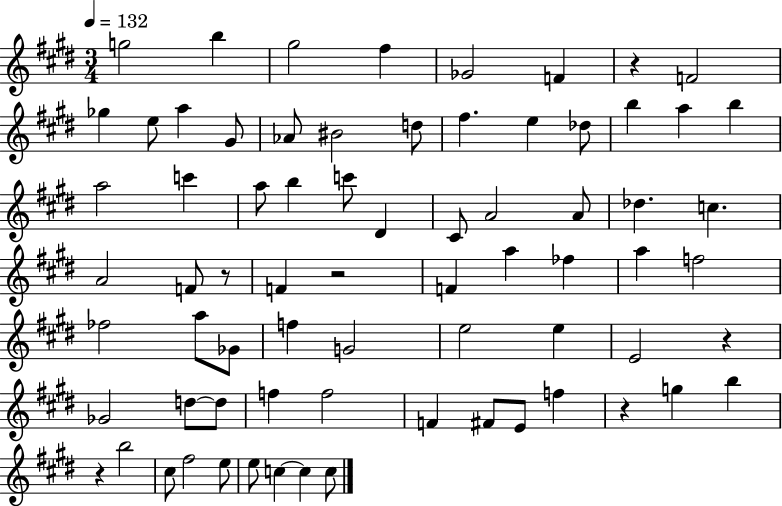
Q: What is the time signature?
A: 3/4